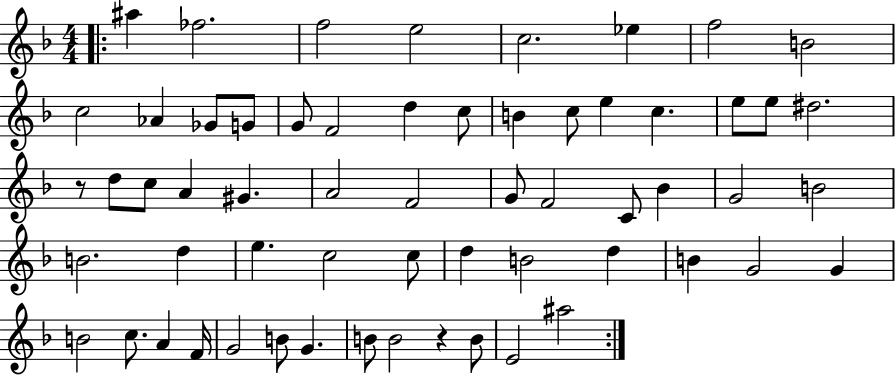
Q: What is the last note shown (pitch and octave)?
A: A#5